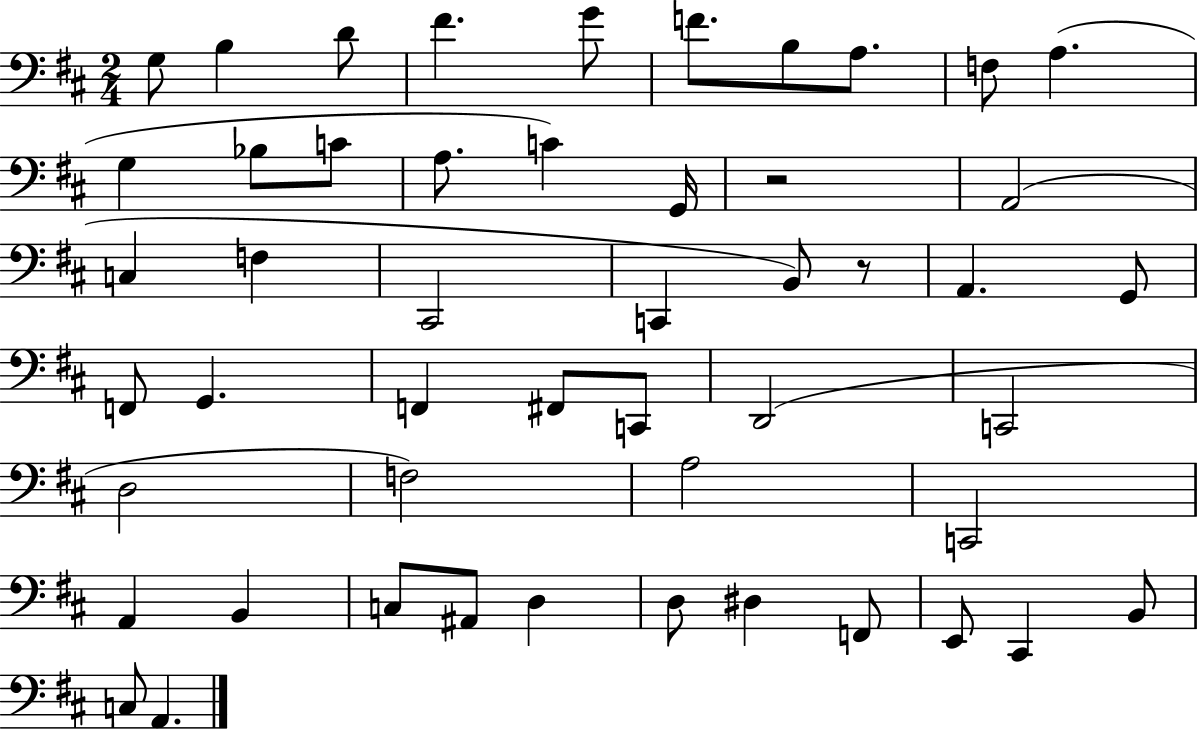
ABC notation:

X:1
T:
M:2/4
L:1/8
K:D clef=bass
G, B,2 D | F3 G | =F3/2 B, A,3/2 | =F, (A,3 |
G,2 _B, =C | A,3/2 =C2) G,,/2 | z4 | (A,,4 |
=C,2 =F,2 | C,,4 | =C,,2 B,,) z | A,,3 G,, |
=F,, G,,3 | =F,,2 ^F,, =C,, | (D,,4 | =C,,4 |
D,4 | =F,4) | A,4 | =C,,4 |
A,,2 B,,2 | =C, ^A,, D,2 | D, ^D,2 =F,, | E,, C,,2 B,, |
=C, A,,3 |]